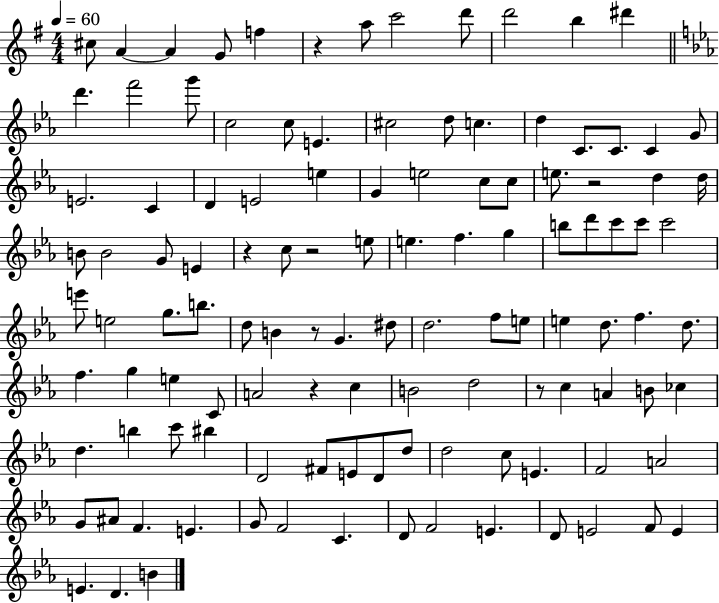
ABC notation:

X:1
T:
M:4/4
L:1/8
Q:1/4=60
K:G
^c A2- A2 G =f2 | z2 a c'4 d' | d'4 b2 ^d'2 ||
K:Eb
d'3 f'4 g' | c4 c =E3 | ^c4 d =c3 | d2 C3/2 C3/2 C2 G |
=E6 C2 | D2 =E4 =e2 | G2 =e4 c c | =e3/2 z4 d2 d/2 |
=B =B4 G =E2 | z2 c z4 =e | =e3 f3 g2 | =b d' c' c' c'4 |
=e' =e4 g3/2 =b3/2 | d =B2 z G3 ^d | d6 f =e | =e2 d3/2 f3 d3/2 |
f3 g2 =e2 C | =A4 z2 c2 | =B4 d4 | z c2 =A2 =B _c2 |
d3 =b2 c' ^b2 | D4 ^F =E D d | d4 c =E3 | F4 =A4 |
G ^A F3 =E3 | G F4 C3 | D F4 =E3 | D =E4 F =E2 |
=E3 D3 =B2 |]